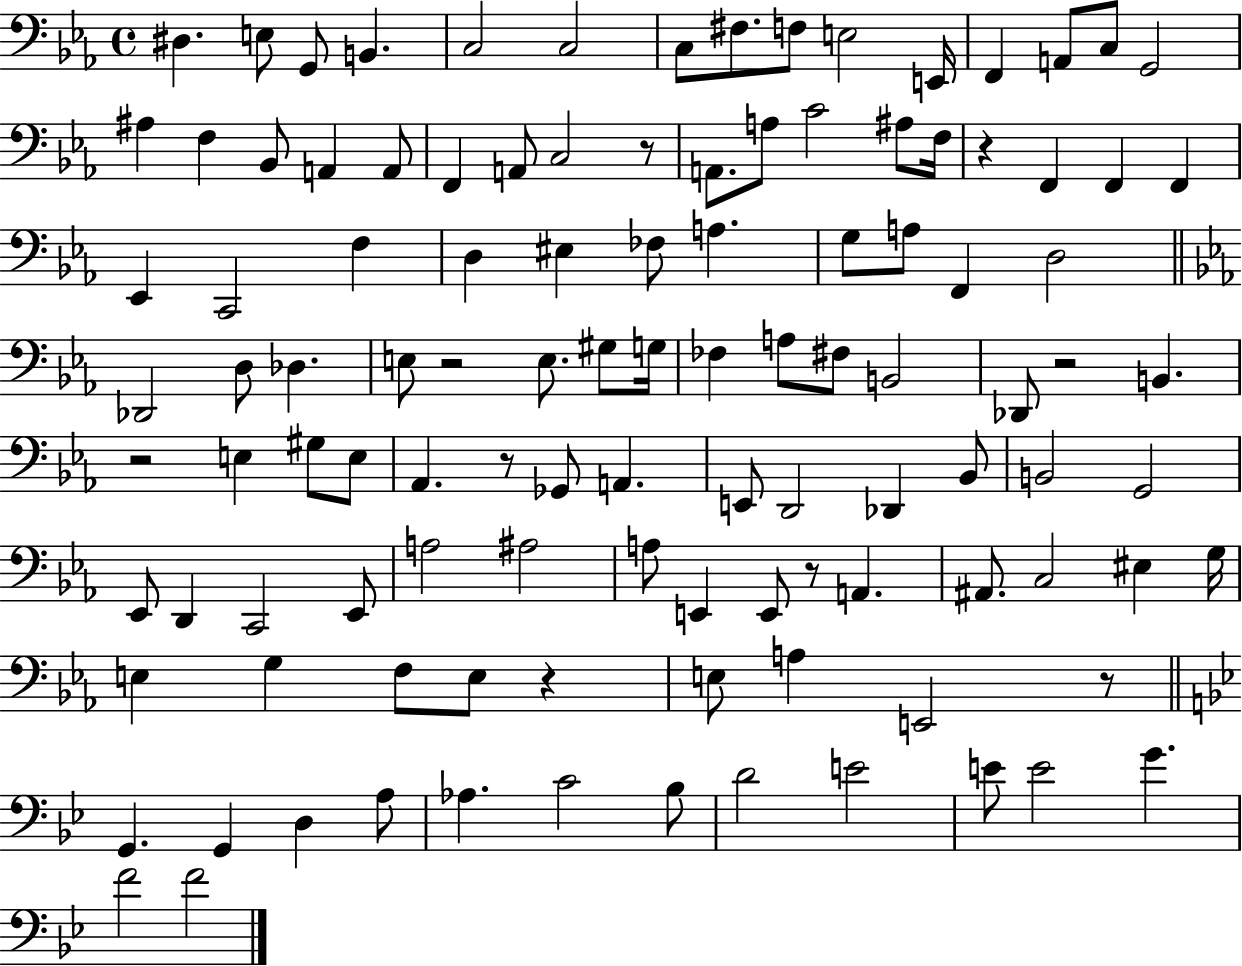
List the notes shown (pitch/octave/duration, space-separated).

D#3/q. E3/e G2/e B2/q. C3/h C3/h C3/e F#3/e. F3/e E3/h E2/s F2/q A2/e C3/e G2/h A#3/q F3/q Bb2/e A2/q A2/e F2/q A2/e C3/h R/e A2/e. A3/e C4/h A#3/e F3/s R/q F2/q F2/q F2/q Eb2/q C2/h F3/q D3/q E#3/q Fb3/e A3/q. G3/e A3/e F2/q D3/h Db2/h D3/e Db3/q. E3/e R/h E3/e. G#3/e G3/s Fb3/q A3/e F#3/e B2/h Db2/e R/h B2/q. R/h E3/q G#3/e E3/e Ab2/q. R/e Gb2/e A2/q. E2/e D2/h Db2/q Bb2/e B2/h G2/h Eb2/e D2/q C2/h Eb2/e A3/h A#3/h A3/e E2/q E2/e R/e A2/q. A#2/e. C3/h E#3/q G3/s E3/q G3/q F3/e E3/e R/q E3/e A3/q E2/h R/e G2/q. G2/q D3/q A3/e Ab3/q. C4/h Bb3/e D4/h E4/h E4/e E4/h G4/q. F4/h F4/h